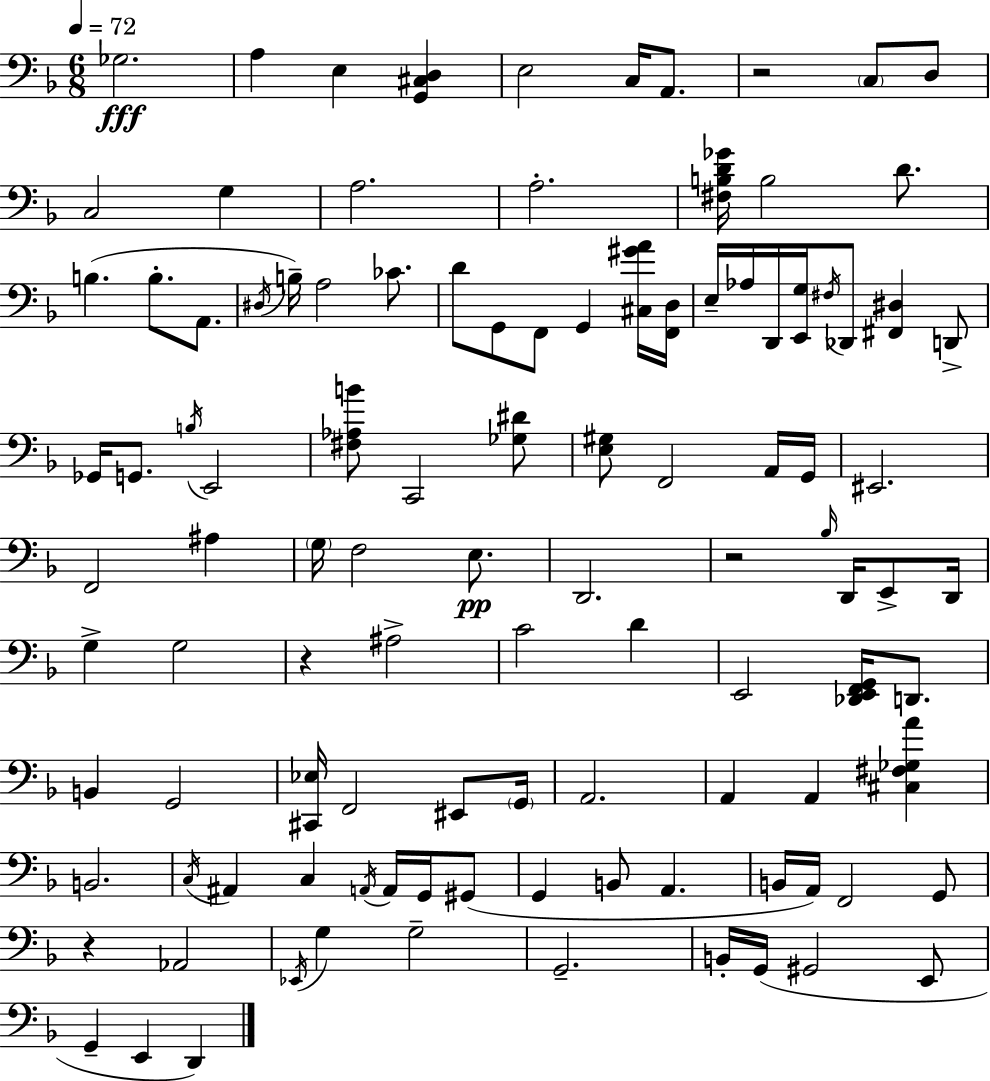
X:1
T:
M:6/8
L:1/8
Q:1/4=72
K:Dm clef=bass
!fff!_G,6 | A,2 E,2 [G,,^C,D,]2 | E,4 C,/2 A,,3/2 | z4 C, D, |
C,4 G,2 | A,6 | .A,6 | [^F,=B,D_G]/2 =B,4 D3/2 |
(=B,3 .=B,3/2 A,,3/2 | {/^D,/2} !tenuto!=B,/2) A,4 _C3/2 | D G,, F,, G,,2 [^C,^GA]/2 [F,,D,]/2 | !tenuto!E,/2 _A,/2 D,,/2 [E,,G,]/2 {/^F,/2} _D,, [^F,,^D,]2 !accent!=D,, |
_G,,/2 =G,,3/2 {/=B,/2} E,,4 | [^F,_A,=B] C,,4 [_G,^D] | [E,^G,] F,,4 A,,/2 =G,,/2 | ^E,,6 |
F,,4 ^A,2 | G,/2 F,4 !pp!E,3/2 | D,,6 | z4 {B,/2} D,,/2 !accent!E,, D,,/2 |
!accent!G,2 G,4 | z2 !accent!^A,4 | C4 D2 | E,,4 [_D,,E,,F,,G,,]/2 =D,,3/2 |
=B,,2 G,,4 | [^C,,_E,]/2 F,,4 ^E,, G,,/2 | A,,6 | A,,2 A,,2 [^C,^F,_G,A]2 |
=B,,6 | {/C,/2} ^A,,2 C,2 {/=A,,/2} =A,,/2 G,,/2 (^G,, | G,,2 =B,, A,,3 | =B,,/2 A,,/2) F,,4 G,, |
z2 _A,,4 | {/_E,,/2} G,2 !tenuto!G,4 | !tenuto!G,,6 | .=B,,/2 (G,,/2 ^G,,4 E,, |
!tenuto!G,,2 E,,2 D,,2) |]